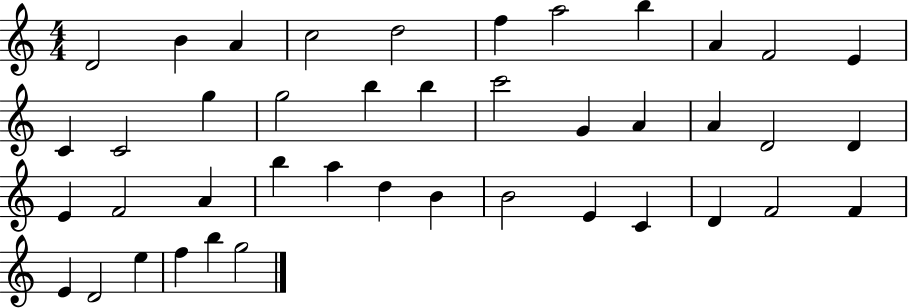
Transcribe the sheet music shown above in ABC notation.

X:1
T:
M:4/4
L:1/8
K:C
D4 B2 A2 | c4 d4 | f2 a4 b2 | A2 F4 E2 |
C2 C4 g2 | g4 b2 b2 | c'4 G2 A2 | A2 D4 D2 |
E2 F4 A2 | b2 a2 d2 B2 | B4 E2 C2 | D2 F4 F2 |
E2 D4 e2 | f2 b2 g4 |]